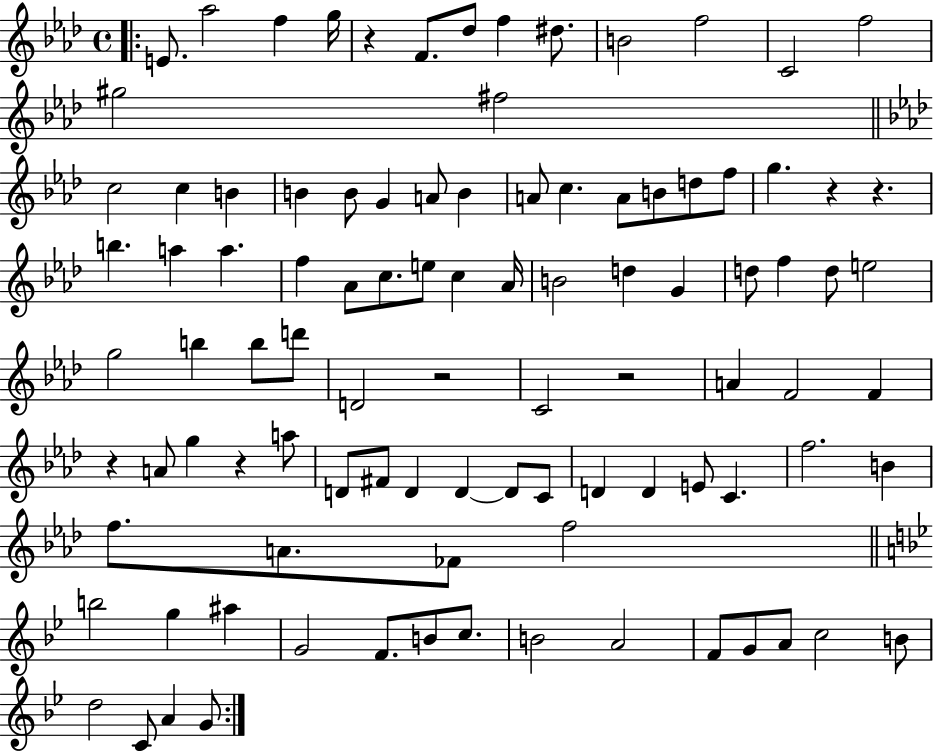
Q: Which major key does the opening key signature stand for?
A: Ab major